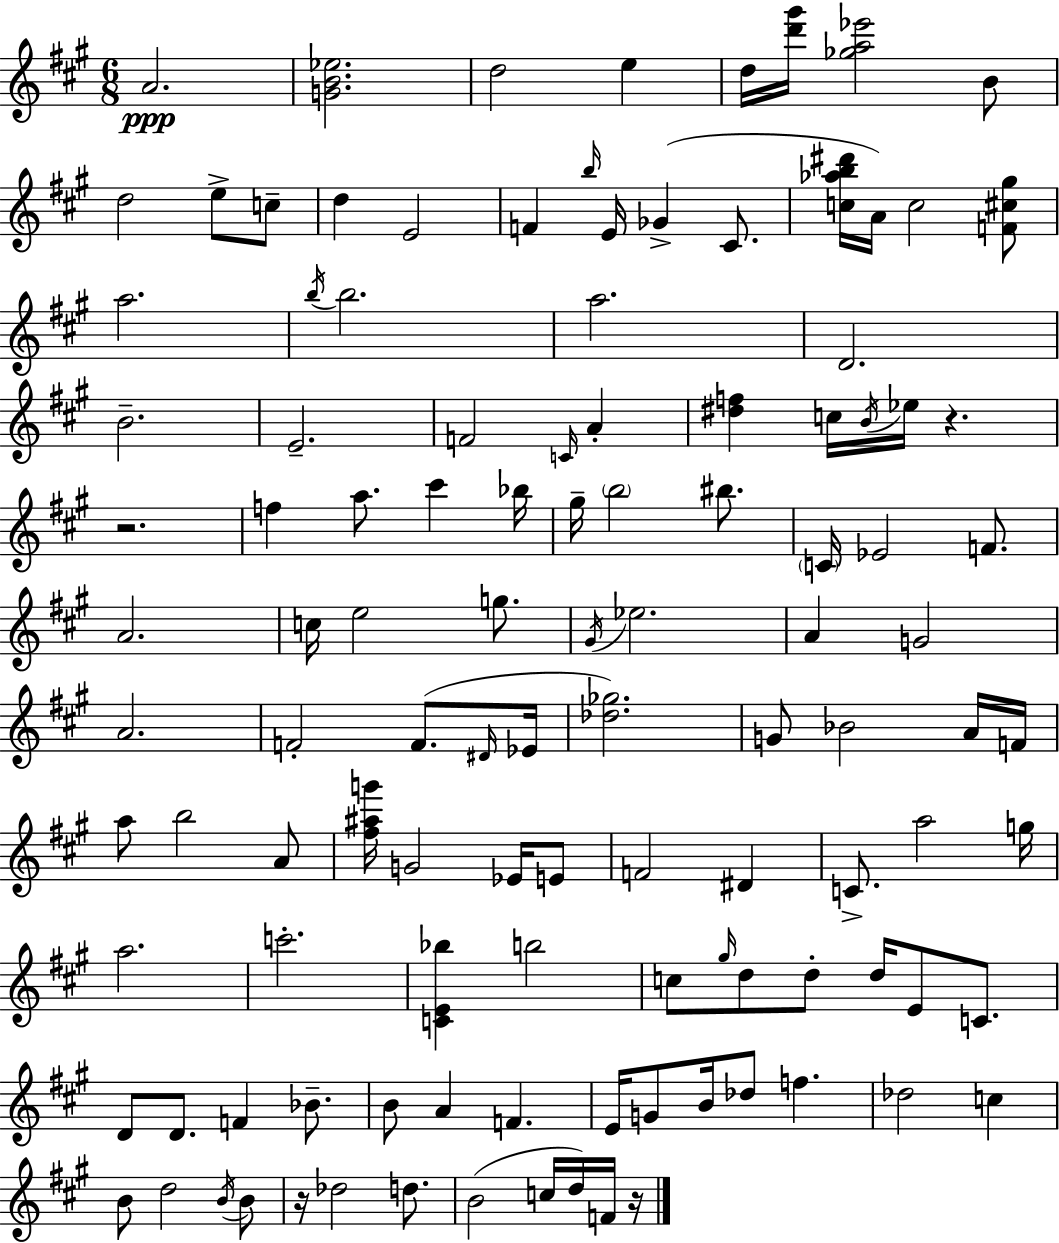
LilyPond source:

{
  \clef treble
  \numericTimeSignature
  \time 6/8
  \key a \major
  a'2.\ppp | <g' b' ees''>2. | d''2 e''4 | d''16 <d''' gis'''>16 <ges'' a'' ees'''>2 b'8 | \break d''2 e''8-> c''8-- | d''4 e'2 | f'4 \grace { b''16 } e'16 ges'4->( cis'8. | <c'' aes'' b'' dis'''>16 a'16) c''2 <f' cis'' gis''>8 | \break a''2. | \acciaccatura { b''16 } b''2. | a''2. | d'2. | \break b'2.-- | e'2.-- | f'2 \grace { c'16 } a'4-. | <dis'' f''>4 c''16 \acciaccatura { b'16 } ees''16 r4. | \break r2. | f''4 a''8. cis'''4 bes''16 | gis''16-- \parenthesize b''2 bis''8. | \parenthesize c'16 ees'2 f'8. | \break a'2. | c''16 e''2 g''8. | \acciaccatura { gis'16 } ees''2. | a'4 g'2 | \break a'2. | f'2-. f'8.( \grace { dis'16 } ees'16 | <des'' ges''>2.) | g'8 bes'2 a'16 f'16 | \break a''8 b''2 a'8 | <fis'' ais'' g'''>16 g'2 ees'16 e'8 | f'2 dis'4 | c'8.-> a''2 g''16 | \break a''2. | c'''2.-. | <c' e' bes''>4 b''2 | c''8 \grace { gis''16 } d''8 d''8-. d''16 e'8 c'8. | \break d'8 d'8. f'4 bes'8.-- | b'8 a'4 f'4. | e'16 g'8 b'16 des''8 f''4. | des''2 c''4 | \break b'8 d''2 \acciaccatura { b'16 } b'8 | r16 des''2 d''8. | b'2( c''16 d''16) f'16 r16 | \bar "|."
}